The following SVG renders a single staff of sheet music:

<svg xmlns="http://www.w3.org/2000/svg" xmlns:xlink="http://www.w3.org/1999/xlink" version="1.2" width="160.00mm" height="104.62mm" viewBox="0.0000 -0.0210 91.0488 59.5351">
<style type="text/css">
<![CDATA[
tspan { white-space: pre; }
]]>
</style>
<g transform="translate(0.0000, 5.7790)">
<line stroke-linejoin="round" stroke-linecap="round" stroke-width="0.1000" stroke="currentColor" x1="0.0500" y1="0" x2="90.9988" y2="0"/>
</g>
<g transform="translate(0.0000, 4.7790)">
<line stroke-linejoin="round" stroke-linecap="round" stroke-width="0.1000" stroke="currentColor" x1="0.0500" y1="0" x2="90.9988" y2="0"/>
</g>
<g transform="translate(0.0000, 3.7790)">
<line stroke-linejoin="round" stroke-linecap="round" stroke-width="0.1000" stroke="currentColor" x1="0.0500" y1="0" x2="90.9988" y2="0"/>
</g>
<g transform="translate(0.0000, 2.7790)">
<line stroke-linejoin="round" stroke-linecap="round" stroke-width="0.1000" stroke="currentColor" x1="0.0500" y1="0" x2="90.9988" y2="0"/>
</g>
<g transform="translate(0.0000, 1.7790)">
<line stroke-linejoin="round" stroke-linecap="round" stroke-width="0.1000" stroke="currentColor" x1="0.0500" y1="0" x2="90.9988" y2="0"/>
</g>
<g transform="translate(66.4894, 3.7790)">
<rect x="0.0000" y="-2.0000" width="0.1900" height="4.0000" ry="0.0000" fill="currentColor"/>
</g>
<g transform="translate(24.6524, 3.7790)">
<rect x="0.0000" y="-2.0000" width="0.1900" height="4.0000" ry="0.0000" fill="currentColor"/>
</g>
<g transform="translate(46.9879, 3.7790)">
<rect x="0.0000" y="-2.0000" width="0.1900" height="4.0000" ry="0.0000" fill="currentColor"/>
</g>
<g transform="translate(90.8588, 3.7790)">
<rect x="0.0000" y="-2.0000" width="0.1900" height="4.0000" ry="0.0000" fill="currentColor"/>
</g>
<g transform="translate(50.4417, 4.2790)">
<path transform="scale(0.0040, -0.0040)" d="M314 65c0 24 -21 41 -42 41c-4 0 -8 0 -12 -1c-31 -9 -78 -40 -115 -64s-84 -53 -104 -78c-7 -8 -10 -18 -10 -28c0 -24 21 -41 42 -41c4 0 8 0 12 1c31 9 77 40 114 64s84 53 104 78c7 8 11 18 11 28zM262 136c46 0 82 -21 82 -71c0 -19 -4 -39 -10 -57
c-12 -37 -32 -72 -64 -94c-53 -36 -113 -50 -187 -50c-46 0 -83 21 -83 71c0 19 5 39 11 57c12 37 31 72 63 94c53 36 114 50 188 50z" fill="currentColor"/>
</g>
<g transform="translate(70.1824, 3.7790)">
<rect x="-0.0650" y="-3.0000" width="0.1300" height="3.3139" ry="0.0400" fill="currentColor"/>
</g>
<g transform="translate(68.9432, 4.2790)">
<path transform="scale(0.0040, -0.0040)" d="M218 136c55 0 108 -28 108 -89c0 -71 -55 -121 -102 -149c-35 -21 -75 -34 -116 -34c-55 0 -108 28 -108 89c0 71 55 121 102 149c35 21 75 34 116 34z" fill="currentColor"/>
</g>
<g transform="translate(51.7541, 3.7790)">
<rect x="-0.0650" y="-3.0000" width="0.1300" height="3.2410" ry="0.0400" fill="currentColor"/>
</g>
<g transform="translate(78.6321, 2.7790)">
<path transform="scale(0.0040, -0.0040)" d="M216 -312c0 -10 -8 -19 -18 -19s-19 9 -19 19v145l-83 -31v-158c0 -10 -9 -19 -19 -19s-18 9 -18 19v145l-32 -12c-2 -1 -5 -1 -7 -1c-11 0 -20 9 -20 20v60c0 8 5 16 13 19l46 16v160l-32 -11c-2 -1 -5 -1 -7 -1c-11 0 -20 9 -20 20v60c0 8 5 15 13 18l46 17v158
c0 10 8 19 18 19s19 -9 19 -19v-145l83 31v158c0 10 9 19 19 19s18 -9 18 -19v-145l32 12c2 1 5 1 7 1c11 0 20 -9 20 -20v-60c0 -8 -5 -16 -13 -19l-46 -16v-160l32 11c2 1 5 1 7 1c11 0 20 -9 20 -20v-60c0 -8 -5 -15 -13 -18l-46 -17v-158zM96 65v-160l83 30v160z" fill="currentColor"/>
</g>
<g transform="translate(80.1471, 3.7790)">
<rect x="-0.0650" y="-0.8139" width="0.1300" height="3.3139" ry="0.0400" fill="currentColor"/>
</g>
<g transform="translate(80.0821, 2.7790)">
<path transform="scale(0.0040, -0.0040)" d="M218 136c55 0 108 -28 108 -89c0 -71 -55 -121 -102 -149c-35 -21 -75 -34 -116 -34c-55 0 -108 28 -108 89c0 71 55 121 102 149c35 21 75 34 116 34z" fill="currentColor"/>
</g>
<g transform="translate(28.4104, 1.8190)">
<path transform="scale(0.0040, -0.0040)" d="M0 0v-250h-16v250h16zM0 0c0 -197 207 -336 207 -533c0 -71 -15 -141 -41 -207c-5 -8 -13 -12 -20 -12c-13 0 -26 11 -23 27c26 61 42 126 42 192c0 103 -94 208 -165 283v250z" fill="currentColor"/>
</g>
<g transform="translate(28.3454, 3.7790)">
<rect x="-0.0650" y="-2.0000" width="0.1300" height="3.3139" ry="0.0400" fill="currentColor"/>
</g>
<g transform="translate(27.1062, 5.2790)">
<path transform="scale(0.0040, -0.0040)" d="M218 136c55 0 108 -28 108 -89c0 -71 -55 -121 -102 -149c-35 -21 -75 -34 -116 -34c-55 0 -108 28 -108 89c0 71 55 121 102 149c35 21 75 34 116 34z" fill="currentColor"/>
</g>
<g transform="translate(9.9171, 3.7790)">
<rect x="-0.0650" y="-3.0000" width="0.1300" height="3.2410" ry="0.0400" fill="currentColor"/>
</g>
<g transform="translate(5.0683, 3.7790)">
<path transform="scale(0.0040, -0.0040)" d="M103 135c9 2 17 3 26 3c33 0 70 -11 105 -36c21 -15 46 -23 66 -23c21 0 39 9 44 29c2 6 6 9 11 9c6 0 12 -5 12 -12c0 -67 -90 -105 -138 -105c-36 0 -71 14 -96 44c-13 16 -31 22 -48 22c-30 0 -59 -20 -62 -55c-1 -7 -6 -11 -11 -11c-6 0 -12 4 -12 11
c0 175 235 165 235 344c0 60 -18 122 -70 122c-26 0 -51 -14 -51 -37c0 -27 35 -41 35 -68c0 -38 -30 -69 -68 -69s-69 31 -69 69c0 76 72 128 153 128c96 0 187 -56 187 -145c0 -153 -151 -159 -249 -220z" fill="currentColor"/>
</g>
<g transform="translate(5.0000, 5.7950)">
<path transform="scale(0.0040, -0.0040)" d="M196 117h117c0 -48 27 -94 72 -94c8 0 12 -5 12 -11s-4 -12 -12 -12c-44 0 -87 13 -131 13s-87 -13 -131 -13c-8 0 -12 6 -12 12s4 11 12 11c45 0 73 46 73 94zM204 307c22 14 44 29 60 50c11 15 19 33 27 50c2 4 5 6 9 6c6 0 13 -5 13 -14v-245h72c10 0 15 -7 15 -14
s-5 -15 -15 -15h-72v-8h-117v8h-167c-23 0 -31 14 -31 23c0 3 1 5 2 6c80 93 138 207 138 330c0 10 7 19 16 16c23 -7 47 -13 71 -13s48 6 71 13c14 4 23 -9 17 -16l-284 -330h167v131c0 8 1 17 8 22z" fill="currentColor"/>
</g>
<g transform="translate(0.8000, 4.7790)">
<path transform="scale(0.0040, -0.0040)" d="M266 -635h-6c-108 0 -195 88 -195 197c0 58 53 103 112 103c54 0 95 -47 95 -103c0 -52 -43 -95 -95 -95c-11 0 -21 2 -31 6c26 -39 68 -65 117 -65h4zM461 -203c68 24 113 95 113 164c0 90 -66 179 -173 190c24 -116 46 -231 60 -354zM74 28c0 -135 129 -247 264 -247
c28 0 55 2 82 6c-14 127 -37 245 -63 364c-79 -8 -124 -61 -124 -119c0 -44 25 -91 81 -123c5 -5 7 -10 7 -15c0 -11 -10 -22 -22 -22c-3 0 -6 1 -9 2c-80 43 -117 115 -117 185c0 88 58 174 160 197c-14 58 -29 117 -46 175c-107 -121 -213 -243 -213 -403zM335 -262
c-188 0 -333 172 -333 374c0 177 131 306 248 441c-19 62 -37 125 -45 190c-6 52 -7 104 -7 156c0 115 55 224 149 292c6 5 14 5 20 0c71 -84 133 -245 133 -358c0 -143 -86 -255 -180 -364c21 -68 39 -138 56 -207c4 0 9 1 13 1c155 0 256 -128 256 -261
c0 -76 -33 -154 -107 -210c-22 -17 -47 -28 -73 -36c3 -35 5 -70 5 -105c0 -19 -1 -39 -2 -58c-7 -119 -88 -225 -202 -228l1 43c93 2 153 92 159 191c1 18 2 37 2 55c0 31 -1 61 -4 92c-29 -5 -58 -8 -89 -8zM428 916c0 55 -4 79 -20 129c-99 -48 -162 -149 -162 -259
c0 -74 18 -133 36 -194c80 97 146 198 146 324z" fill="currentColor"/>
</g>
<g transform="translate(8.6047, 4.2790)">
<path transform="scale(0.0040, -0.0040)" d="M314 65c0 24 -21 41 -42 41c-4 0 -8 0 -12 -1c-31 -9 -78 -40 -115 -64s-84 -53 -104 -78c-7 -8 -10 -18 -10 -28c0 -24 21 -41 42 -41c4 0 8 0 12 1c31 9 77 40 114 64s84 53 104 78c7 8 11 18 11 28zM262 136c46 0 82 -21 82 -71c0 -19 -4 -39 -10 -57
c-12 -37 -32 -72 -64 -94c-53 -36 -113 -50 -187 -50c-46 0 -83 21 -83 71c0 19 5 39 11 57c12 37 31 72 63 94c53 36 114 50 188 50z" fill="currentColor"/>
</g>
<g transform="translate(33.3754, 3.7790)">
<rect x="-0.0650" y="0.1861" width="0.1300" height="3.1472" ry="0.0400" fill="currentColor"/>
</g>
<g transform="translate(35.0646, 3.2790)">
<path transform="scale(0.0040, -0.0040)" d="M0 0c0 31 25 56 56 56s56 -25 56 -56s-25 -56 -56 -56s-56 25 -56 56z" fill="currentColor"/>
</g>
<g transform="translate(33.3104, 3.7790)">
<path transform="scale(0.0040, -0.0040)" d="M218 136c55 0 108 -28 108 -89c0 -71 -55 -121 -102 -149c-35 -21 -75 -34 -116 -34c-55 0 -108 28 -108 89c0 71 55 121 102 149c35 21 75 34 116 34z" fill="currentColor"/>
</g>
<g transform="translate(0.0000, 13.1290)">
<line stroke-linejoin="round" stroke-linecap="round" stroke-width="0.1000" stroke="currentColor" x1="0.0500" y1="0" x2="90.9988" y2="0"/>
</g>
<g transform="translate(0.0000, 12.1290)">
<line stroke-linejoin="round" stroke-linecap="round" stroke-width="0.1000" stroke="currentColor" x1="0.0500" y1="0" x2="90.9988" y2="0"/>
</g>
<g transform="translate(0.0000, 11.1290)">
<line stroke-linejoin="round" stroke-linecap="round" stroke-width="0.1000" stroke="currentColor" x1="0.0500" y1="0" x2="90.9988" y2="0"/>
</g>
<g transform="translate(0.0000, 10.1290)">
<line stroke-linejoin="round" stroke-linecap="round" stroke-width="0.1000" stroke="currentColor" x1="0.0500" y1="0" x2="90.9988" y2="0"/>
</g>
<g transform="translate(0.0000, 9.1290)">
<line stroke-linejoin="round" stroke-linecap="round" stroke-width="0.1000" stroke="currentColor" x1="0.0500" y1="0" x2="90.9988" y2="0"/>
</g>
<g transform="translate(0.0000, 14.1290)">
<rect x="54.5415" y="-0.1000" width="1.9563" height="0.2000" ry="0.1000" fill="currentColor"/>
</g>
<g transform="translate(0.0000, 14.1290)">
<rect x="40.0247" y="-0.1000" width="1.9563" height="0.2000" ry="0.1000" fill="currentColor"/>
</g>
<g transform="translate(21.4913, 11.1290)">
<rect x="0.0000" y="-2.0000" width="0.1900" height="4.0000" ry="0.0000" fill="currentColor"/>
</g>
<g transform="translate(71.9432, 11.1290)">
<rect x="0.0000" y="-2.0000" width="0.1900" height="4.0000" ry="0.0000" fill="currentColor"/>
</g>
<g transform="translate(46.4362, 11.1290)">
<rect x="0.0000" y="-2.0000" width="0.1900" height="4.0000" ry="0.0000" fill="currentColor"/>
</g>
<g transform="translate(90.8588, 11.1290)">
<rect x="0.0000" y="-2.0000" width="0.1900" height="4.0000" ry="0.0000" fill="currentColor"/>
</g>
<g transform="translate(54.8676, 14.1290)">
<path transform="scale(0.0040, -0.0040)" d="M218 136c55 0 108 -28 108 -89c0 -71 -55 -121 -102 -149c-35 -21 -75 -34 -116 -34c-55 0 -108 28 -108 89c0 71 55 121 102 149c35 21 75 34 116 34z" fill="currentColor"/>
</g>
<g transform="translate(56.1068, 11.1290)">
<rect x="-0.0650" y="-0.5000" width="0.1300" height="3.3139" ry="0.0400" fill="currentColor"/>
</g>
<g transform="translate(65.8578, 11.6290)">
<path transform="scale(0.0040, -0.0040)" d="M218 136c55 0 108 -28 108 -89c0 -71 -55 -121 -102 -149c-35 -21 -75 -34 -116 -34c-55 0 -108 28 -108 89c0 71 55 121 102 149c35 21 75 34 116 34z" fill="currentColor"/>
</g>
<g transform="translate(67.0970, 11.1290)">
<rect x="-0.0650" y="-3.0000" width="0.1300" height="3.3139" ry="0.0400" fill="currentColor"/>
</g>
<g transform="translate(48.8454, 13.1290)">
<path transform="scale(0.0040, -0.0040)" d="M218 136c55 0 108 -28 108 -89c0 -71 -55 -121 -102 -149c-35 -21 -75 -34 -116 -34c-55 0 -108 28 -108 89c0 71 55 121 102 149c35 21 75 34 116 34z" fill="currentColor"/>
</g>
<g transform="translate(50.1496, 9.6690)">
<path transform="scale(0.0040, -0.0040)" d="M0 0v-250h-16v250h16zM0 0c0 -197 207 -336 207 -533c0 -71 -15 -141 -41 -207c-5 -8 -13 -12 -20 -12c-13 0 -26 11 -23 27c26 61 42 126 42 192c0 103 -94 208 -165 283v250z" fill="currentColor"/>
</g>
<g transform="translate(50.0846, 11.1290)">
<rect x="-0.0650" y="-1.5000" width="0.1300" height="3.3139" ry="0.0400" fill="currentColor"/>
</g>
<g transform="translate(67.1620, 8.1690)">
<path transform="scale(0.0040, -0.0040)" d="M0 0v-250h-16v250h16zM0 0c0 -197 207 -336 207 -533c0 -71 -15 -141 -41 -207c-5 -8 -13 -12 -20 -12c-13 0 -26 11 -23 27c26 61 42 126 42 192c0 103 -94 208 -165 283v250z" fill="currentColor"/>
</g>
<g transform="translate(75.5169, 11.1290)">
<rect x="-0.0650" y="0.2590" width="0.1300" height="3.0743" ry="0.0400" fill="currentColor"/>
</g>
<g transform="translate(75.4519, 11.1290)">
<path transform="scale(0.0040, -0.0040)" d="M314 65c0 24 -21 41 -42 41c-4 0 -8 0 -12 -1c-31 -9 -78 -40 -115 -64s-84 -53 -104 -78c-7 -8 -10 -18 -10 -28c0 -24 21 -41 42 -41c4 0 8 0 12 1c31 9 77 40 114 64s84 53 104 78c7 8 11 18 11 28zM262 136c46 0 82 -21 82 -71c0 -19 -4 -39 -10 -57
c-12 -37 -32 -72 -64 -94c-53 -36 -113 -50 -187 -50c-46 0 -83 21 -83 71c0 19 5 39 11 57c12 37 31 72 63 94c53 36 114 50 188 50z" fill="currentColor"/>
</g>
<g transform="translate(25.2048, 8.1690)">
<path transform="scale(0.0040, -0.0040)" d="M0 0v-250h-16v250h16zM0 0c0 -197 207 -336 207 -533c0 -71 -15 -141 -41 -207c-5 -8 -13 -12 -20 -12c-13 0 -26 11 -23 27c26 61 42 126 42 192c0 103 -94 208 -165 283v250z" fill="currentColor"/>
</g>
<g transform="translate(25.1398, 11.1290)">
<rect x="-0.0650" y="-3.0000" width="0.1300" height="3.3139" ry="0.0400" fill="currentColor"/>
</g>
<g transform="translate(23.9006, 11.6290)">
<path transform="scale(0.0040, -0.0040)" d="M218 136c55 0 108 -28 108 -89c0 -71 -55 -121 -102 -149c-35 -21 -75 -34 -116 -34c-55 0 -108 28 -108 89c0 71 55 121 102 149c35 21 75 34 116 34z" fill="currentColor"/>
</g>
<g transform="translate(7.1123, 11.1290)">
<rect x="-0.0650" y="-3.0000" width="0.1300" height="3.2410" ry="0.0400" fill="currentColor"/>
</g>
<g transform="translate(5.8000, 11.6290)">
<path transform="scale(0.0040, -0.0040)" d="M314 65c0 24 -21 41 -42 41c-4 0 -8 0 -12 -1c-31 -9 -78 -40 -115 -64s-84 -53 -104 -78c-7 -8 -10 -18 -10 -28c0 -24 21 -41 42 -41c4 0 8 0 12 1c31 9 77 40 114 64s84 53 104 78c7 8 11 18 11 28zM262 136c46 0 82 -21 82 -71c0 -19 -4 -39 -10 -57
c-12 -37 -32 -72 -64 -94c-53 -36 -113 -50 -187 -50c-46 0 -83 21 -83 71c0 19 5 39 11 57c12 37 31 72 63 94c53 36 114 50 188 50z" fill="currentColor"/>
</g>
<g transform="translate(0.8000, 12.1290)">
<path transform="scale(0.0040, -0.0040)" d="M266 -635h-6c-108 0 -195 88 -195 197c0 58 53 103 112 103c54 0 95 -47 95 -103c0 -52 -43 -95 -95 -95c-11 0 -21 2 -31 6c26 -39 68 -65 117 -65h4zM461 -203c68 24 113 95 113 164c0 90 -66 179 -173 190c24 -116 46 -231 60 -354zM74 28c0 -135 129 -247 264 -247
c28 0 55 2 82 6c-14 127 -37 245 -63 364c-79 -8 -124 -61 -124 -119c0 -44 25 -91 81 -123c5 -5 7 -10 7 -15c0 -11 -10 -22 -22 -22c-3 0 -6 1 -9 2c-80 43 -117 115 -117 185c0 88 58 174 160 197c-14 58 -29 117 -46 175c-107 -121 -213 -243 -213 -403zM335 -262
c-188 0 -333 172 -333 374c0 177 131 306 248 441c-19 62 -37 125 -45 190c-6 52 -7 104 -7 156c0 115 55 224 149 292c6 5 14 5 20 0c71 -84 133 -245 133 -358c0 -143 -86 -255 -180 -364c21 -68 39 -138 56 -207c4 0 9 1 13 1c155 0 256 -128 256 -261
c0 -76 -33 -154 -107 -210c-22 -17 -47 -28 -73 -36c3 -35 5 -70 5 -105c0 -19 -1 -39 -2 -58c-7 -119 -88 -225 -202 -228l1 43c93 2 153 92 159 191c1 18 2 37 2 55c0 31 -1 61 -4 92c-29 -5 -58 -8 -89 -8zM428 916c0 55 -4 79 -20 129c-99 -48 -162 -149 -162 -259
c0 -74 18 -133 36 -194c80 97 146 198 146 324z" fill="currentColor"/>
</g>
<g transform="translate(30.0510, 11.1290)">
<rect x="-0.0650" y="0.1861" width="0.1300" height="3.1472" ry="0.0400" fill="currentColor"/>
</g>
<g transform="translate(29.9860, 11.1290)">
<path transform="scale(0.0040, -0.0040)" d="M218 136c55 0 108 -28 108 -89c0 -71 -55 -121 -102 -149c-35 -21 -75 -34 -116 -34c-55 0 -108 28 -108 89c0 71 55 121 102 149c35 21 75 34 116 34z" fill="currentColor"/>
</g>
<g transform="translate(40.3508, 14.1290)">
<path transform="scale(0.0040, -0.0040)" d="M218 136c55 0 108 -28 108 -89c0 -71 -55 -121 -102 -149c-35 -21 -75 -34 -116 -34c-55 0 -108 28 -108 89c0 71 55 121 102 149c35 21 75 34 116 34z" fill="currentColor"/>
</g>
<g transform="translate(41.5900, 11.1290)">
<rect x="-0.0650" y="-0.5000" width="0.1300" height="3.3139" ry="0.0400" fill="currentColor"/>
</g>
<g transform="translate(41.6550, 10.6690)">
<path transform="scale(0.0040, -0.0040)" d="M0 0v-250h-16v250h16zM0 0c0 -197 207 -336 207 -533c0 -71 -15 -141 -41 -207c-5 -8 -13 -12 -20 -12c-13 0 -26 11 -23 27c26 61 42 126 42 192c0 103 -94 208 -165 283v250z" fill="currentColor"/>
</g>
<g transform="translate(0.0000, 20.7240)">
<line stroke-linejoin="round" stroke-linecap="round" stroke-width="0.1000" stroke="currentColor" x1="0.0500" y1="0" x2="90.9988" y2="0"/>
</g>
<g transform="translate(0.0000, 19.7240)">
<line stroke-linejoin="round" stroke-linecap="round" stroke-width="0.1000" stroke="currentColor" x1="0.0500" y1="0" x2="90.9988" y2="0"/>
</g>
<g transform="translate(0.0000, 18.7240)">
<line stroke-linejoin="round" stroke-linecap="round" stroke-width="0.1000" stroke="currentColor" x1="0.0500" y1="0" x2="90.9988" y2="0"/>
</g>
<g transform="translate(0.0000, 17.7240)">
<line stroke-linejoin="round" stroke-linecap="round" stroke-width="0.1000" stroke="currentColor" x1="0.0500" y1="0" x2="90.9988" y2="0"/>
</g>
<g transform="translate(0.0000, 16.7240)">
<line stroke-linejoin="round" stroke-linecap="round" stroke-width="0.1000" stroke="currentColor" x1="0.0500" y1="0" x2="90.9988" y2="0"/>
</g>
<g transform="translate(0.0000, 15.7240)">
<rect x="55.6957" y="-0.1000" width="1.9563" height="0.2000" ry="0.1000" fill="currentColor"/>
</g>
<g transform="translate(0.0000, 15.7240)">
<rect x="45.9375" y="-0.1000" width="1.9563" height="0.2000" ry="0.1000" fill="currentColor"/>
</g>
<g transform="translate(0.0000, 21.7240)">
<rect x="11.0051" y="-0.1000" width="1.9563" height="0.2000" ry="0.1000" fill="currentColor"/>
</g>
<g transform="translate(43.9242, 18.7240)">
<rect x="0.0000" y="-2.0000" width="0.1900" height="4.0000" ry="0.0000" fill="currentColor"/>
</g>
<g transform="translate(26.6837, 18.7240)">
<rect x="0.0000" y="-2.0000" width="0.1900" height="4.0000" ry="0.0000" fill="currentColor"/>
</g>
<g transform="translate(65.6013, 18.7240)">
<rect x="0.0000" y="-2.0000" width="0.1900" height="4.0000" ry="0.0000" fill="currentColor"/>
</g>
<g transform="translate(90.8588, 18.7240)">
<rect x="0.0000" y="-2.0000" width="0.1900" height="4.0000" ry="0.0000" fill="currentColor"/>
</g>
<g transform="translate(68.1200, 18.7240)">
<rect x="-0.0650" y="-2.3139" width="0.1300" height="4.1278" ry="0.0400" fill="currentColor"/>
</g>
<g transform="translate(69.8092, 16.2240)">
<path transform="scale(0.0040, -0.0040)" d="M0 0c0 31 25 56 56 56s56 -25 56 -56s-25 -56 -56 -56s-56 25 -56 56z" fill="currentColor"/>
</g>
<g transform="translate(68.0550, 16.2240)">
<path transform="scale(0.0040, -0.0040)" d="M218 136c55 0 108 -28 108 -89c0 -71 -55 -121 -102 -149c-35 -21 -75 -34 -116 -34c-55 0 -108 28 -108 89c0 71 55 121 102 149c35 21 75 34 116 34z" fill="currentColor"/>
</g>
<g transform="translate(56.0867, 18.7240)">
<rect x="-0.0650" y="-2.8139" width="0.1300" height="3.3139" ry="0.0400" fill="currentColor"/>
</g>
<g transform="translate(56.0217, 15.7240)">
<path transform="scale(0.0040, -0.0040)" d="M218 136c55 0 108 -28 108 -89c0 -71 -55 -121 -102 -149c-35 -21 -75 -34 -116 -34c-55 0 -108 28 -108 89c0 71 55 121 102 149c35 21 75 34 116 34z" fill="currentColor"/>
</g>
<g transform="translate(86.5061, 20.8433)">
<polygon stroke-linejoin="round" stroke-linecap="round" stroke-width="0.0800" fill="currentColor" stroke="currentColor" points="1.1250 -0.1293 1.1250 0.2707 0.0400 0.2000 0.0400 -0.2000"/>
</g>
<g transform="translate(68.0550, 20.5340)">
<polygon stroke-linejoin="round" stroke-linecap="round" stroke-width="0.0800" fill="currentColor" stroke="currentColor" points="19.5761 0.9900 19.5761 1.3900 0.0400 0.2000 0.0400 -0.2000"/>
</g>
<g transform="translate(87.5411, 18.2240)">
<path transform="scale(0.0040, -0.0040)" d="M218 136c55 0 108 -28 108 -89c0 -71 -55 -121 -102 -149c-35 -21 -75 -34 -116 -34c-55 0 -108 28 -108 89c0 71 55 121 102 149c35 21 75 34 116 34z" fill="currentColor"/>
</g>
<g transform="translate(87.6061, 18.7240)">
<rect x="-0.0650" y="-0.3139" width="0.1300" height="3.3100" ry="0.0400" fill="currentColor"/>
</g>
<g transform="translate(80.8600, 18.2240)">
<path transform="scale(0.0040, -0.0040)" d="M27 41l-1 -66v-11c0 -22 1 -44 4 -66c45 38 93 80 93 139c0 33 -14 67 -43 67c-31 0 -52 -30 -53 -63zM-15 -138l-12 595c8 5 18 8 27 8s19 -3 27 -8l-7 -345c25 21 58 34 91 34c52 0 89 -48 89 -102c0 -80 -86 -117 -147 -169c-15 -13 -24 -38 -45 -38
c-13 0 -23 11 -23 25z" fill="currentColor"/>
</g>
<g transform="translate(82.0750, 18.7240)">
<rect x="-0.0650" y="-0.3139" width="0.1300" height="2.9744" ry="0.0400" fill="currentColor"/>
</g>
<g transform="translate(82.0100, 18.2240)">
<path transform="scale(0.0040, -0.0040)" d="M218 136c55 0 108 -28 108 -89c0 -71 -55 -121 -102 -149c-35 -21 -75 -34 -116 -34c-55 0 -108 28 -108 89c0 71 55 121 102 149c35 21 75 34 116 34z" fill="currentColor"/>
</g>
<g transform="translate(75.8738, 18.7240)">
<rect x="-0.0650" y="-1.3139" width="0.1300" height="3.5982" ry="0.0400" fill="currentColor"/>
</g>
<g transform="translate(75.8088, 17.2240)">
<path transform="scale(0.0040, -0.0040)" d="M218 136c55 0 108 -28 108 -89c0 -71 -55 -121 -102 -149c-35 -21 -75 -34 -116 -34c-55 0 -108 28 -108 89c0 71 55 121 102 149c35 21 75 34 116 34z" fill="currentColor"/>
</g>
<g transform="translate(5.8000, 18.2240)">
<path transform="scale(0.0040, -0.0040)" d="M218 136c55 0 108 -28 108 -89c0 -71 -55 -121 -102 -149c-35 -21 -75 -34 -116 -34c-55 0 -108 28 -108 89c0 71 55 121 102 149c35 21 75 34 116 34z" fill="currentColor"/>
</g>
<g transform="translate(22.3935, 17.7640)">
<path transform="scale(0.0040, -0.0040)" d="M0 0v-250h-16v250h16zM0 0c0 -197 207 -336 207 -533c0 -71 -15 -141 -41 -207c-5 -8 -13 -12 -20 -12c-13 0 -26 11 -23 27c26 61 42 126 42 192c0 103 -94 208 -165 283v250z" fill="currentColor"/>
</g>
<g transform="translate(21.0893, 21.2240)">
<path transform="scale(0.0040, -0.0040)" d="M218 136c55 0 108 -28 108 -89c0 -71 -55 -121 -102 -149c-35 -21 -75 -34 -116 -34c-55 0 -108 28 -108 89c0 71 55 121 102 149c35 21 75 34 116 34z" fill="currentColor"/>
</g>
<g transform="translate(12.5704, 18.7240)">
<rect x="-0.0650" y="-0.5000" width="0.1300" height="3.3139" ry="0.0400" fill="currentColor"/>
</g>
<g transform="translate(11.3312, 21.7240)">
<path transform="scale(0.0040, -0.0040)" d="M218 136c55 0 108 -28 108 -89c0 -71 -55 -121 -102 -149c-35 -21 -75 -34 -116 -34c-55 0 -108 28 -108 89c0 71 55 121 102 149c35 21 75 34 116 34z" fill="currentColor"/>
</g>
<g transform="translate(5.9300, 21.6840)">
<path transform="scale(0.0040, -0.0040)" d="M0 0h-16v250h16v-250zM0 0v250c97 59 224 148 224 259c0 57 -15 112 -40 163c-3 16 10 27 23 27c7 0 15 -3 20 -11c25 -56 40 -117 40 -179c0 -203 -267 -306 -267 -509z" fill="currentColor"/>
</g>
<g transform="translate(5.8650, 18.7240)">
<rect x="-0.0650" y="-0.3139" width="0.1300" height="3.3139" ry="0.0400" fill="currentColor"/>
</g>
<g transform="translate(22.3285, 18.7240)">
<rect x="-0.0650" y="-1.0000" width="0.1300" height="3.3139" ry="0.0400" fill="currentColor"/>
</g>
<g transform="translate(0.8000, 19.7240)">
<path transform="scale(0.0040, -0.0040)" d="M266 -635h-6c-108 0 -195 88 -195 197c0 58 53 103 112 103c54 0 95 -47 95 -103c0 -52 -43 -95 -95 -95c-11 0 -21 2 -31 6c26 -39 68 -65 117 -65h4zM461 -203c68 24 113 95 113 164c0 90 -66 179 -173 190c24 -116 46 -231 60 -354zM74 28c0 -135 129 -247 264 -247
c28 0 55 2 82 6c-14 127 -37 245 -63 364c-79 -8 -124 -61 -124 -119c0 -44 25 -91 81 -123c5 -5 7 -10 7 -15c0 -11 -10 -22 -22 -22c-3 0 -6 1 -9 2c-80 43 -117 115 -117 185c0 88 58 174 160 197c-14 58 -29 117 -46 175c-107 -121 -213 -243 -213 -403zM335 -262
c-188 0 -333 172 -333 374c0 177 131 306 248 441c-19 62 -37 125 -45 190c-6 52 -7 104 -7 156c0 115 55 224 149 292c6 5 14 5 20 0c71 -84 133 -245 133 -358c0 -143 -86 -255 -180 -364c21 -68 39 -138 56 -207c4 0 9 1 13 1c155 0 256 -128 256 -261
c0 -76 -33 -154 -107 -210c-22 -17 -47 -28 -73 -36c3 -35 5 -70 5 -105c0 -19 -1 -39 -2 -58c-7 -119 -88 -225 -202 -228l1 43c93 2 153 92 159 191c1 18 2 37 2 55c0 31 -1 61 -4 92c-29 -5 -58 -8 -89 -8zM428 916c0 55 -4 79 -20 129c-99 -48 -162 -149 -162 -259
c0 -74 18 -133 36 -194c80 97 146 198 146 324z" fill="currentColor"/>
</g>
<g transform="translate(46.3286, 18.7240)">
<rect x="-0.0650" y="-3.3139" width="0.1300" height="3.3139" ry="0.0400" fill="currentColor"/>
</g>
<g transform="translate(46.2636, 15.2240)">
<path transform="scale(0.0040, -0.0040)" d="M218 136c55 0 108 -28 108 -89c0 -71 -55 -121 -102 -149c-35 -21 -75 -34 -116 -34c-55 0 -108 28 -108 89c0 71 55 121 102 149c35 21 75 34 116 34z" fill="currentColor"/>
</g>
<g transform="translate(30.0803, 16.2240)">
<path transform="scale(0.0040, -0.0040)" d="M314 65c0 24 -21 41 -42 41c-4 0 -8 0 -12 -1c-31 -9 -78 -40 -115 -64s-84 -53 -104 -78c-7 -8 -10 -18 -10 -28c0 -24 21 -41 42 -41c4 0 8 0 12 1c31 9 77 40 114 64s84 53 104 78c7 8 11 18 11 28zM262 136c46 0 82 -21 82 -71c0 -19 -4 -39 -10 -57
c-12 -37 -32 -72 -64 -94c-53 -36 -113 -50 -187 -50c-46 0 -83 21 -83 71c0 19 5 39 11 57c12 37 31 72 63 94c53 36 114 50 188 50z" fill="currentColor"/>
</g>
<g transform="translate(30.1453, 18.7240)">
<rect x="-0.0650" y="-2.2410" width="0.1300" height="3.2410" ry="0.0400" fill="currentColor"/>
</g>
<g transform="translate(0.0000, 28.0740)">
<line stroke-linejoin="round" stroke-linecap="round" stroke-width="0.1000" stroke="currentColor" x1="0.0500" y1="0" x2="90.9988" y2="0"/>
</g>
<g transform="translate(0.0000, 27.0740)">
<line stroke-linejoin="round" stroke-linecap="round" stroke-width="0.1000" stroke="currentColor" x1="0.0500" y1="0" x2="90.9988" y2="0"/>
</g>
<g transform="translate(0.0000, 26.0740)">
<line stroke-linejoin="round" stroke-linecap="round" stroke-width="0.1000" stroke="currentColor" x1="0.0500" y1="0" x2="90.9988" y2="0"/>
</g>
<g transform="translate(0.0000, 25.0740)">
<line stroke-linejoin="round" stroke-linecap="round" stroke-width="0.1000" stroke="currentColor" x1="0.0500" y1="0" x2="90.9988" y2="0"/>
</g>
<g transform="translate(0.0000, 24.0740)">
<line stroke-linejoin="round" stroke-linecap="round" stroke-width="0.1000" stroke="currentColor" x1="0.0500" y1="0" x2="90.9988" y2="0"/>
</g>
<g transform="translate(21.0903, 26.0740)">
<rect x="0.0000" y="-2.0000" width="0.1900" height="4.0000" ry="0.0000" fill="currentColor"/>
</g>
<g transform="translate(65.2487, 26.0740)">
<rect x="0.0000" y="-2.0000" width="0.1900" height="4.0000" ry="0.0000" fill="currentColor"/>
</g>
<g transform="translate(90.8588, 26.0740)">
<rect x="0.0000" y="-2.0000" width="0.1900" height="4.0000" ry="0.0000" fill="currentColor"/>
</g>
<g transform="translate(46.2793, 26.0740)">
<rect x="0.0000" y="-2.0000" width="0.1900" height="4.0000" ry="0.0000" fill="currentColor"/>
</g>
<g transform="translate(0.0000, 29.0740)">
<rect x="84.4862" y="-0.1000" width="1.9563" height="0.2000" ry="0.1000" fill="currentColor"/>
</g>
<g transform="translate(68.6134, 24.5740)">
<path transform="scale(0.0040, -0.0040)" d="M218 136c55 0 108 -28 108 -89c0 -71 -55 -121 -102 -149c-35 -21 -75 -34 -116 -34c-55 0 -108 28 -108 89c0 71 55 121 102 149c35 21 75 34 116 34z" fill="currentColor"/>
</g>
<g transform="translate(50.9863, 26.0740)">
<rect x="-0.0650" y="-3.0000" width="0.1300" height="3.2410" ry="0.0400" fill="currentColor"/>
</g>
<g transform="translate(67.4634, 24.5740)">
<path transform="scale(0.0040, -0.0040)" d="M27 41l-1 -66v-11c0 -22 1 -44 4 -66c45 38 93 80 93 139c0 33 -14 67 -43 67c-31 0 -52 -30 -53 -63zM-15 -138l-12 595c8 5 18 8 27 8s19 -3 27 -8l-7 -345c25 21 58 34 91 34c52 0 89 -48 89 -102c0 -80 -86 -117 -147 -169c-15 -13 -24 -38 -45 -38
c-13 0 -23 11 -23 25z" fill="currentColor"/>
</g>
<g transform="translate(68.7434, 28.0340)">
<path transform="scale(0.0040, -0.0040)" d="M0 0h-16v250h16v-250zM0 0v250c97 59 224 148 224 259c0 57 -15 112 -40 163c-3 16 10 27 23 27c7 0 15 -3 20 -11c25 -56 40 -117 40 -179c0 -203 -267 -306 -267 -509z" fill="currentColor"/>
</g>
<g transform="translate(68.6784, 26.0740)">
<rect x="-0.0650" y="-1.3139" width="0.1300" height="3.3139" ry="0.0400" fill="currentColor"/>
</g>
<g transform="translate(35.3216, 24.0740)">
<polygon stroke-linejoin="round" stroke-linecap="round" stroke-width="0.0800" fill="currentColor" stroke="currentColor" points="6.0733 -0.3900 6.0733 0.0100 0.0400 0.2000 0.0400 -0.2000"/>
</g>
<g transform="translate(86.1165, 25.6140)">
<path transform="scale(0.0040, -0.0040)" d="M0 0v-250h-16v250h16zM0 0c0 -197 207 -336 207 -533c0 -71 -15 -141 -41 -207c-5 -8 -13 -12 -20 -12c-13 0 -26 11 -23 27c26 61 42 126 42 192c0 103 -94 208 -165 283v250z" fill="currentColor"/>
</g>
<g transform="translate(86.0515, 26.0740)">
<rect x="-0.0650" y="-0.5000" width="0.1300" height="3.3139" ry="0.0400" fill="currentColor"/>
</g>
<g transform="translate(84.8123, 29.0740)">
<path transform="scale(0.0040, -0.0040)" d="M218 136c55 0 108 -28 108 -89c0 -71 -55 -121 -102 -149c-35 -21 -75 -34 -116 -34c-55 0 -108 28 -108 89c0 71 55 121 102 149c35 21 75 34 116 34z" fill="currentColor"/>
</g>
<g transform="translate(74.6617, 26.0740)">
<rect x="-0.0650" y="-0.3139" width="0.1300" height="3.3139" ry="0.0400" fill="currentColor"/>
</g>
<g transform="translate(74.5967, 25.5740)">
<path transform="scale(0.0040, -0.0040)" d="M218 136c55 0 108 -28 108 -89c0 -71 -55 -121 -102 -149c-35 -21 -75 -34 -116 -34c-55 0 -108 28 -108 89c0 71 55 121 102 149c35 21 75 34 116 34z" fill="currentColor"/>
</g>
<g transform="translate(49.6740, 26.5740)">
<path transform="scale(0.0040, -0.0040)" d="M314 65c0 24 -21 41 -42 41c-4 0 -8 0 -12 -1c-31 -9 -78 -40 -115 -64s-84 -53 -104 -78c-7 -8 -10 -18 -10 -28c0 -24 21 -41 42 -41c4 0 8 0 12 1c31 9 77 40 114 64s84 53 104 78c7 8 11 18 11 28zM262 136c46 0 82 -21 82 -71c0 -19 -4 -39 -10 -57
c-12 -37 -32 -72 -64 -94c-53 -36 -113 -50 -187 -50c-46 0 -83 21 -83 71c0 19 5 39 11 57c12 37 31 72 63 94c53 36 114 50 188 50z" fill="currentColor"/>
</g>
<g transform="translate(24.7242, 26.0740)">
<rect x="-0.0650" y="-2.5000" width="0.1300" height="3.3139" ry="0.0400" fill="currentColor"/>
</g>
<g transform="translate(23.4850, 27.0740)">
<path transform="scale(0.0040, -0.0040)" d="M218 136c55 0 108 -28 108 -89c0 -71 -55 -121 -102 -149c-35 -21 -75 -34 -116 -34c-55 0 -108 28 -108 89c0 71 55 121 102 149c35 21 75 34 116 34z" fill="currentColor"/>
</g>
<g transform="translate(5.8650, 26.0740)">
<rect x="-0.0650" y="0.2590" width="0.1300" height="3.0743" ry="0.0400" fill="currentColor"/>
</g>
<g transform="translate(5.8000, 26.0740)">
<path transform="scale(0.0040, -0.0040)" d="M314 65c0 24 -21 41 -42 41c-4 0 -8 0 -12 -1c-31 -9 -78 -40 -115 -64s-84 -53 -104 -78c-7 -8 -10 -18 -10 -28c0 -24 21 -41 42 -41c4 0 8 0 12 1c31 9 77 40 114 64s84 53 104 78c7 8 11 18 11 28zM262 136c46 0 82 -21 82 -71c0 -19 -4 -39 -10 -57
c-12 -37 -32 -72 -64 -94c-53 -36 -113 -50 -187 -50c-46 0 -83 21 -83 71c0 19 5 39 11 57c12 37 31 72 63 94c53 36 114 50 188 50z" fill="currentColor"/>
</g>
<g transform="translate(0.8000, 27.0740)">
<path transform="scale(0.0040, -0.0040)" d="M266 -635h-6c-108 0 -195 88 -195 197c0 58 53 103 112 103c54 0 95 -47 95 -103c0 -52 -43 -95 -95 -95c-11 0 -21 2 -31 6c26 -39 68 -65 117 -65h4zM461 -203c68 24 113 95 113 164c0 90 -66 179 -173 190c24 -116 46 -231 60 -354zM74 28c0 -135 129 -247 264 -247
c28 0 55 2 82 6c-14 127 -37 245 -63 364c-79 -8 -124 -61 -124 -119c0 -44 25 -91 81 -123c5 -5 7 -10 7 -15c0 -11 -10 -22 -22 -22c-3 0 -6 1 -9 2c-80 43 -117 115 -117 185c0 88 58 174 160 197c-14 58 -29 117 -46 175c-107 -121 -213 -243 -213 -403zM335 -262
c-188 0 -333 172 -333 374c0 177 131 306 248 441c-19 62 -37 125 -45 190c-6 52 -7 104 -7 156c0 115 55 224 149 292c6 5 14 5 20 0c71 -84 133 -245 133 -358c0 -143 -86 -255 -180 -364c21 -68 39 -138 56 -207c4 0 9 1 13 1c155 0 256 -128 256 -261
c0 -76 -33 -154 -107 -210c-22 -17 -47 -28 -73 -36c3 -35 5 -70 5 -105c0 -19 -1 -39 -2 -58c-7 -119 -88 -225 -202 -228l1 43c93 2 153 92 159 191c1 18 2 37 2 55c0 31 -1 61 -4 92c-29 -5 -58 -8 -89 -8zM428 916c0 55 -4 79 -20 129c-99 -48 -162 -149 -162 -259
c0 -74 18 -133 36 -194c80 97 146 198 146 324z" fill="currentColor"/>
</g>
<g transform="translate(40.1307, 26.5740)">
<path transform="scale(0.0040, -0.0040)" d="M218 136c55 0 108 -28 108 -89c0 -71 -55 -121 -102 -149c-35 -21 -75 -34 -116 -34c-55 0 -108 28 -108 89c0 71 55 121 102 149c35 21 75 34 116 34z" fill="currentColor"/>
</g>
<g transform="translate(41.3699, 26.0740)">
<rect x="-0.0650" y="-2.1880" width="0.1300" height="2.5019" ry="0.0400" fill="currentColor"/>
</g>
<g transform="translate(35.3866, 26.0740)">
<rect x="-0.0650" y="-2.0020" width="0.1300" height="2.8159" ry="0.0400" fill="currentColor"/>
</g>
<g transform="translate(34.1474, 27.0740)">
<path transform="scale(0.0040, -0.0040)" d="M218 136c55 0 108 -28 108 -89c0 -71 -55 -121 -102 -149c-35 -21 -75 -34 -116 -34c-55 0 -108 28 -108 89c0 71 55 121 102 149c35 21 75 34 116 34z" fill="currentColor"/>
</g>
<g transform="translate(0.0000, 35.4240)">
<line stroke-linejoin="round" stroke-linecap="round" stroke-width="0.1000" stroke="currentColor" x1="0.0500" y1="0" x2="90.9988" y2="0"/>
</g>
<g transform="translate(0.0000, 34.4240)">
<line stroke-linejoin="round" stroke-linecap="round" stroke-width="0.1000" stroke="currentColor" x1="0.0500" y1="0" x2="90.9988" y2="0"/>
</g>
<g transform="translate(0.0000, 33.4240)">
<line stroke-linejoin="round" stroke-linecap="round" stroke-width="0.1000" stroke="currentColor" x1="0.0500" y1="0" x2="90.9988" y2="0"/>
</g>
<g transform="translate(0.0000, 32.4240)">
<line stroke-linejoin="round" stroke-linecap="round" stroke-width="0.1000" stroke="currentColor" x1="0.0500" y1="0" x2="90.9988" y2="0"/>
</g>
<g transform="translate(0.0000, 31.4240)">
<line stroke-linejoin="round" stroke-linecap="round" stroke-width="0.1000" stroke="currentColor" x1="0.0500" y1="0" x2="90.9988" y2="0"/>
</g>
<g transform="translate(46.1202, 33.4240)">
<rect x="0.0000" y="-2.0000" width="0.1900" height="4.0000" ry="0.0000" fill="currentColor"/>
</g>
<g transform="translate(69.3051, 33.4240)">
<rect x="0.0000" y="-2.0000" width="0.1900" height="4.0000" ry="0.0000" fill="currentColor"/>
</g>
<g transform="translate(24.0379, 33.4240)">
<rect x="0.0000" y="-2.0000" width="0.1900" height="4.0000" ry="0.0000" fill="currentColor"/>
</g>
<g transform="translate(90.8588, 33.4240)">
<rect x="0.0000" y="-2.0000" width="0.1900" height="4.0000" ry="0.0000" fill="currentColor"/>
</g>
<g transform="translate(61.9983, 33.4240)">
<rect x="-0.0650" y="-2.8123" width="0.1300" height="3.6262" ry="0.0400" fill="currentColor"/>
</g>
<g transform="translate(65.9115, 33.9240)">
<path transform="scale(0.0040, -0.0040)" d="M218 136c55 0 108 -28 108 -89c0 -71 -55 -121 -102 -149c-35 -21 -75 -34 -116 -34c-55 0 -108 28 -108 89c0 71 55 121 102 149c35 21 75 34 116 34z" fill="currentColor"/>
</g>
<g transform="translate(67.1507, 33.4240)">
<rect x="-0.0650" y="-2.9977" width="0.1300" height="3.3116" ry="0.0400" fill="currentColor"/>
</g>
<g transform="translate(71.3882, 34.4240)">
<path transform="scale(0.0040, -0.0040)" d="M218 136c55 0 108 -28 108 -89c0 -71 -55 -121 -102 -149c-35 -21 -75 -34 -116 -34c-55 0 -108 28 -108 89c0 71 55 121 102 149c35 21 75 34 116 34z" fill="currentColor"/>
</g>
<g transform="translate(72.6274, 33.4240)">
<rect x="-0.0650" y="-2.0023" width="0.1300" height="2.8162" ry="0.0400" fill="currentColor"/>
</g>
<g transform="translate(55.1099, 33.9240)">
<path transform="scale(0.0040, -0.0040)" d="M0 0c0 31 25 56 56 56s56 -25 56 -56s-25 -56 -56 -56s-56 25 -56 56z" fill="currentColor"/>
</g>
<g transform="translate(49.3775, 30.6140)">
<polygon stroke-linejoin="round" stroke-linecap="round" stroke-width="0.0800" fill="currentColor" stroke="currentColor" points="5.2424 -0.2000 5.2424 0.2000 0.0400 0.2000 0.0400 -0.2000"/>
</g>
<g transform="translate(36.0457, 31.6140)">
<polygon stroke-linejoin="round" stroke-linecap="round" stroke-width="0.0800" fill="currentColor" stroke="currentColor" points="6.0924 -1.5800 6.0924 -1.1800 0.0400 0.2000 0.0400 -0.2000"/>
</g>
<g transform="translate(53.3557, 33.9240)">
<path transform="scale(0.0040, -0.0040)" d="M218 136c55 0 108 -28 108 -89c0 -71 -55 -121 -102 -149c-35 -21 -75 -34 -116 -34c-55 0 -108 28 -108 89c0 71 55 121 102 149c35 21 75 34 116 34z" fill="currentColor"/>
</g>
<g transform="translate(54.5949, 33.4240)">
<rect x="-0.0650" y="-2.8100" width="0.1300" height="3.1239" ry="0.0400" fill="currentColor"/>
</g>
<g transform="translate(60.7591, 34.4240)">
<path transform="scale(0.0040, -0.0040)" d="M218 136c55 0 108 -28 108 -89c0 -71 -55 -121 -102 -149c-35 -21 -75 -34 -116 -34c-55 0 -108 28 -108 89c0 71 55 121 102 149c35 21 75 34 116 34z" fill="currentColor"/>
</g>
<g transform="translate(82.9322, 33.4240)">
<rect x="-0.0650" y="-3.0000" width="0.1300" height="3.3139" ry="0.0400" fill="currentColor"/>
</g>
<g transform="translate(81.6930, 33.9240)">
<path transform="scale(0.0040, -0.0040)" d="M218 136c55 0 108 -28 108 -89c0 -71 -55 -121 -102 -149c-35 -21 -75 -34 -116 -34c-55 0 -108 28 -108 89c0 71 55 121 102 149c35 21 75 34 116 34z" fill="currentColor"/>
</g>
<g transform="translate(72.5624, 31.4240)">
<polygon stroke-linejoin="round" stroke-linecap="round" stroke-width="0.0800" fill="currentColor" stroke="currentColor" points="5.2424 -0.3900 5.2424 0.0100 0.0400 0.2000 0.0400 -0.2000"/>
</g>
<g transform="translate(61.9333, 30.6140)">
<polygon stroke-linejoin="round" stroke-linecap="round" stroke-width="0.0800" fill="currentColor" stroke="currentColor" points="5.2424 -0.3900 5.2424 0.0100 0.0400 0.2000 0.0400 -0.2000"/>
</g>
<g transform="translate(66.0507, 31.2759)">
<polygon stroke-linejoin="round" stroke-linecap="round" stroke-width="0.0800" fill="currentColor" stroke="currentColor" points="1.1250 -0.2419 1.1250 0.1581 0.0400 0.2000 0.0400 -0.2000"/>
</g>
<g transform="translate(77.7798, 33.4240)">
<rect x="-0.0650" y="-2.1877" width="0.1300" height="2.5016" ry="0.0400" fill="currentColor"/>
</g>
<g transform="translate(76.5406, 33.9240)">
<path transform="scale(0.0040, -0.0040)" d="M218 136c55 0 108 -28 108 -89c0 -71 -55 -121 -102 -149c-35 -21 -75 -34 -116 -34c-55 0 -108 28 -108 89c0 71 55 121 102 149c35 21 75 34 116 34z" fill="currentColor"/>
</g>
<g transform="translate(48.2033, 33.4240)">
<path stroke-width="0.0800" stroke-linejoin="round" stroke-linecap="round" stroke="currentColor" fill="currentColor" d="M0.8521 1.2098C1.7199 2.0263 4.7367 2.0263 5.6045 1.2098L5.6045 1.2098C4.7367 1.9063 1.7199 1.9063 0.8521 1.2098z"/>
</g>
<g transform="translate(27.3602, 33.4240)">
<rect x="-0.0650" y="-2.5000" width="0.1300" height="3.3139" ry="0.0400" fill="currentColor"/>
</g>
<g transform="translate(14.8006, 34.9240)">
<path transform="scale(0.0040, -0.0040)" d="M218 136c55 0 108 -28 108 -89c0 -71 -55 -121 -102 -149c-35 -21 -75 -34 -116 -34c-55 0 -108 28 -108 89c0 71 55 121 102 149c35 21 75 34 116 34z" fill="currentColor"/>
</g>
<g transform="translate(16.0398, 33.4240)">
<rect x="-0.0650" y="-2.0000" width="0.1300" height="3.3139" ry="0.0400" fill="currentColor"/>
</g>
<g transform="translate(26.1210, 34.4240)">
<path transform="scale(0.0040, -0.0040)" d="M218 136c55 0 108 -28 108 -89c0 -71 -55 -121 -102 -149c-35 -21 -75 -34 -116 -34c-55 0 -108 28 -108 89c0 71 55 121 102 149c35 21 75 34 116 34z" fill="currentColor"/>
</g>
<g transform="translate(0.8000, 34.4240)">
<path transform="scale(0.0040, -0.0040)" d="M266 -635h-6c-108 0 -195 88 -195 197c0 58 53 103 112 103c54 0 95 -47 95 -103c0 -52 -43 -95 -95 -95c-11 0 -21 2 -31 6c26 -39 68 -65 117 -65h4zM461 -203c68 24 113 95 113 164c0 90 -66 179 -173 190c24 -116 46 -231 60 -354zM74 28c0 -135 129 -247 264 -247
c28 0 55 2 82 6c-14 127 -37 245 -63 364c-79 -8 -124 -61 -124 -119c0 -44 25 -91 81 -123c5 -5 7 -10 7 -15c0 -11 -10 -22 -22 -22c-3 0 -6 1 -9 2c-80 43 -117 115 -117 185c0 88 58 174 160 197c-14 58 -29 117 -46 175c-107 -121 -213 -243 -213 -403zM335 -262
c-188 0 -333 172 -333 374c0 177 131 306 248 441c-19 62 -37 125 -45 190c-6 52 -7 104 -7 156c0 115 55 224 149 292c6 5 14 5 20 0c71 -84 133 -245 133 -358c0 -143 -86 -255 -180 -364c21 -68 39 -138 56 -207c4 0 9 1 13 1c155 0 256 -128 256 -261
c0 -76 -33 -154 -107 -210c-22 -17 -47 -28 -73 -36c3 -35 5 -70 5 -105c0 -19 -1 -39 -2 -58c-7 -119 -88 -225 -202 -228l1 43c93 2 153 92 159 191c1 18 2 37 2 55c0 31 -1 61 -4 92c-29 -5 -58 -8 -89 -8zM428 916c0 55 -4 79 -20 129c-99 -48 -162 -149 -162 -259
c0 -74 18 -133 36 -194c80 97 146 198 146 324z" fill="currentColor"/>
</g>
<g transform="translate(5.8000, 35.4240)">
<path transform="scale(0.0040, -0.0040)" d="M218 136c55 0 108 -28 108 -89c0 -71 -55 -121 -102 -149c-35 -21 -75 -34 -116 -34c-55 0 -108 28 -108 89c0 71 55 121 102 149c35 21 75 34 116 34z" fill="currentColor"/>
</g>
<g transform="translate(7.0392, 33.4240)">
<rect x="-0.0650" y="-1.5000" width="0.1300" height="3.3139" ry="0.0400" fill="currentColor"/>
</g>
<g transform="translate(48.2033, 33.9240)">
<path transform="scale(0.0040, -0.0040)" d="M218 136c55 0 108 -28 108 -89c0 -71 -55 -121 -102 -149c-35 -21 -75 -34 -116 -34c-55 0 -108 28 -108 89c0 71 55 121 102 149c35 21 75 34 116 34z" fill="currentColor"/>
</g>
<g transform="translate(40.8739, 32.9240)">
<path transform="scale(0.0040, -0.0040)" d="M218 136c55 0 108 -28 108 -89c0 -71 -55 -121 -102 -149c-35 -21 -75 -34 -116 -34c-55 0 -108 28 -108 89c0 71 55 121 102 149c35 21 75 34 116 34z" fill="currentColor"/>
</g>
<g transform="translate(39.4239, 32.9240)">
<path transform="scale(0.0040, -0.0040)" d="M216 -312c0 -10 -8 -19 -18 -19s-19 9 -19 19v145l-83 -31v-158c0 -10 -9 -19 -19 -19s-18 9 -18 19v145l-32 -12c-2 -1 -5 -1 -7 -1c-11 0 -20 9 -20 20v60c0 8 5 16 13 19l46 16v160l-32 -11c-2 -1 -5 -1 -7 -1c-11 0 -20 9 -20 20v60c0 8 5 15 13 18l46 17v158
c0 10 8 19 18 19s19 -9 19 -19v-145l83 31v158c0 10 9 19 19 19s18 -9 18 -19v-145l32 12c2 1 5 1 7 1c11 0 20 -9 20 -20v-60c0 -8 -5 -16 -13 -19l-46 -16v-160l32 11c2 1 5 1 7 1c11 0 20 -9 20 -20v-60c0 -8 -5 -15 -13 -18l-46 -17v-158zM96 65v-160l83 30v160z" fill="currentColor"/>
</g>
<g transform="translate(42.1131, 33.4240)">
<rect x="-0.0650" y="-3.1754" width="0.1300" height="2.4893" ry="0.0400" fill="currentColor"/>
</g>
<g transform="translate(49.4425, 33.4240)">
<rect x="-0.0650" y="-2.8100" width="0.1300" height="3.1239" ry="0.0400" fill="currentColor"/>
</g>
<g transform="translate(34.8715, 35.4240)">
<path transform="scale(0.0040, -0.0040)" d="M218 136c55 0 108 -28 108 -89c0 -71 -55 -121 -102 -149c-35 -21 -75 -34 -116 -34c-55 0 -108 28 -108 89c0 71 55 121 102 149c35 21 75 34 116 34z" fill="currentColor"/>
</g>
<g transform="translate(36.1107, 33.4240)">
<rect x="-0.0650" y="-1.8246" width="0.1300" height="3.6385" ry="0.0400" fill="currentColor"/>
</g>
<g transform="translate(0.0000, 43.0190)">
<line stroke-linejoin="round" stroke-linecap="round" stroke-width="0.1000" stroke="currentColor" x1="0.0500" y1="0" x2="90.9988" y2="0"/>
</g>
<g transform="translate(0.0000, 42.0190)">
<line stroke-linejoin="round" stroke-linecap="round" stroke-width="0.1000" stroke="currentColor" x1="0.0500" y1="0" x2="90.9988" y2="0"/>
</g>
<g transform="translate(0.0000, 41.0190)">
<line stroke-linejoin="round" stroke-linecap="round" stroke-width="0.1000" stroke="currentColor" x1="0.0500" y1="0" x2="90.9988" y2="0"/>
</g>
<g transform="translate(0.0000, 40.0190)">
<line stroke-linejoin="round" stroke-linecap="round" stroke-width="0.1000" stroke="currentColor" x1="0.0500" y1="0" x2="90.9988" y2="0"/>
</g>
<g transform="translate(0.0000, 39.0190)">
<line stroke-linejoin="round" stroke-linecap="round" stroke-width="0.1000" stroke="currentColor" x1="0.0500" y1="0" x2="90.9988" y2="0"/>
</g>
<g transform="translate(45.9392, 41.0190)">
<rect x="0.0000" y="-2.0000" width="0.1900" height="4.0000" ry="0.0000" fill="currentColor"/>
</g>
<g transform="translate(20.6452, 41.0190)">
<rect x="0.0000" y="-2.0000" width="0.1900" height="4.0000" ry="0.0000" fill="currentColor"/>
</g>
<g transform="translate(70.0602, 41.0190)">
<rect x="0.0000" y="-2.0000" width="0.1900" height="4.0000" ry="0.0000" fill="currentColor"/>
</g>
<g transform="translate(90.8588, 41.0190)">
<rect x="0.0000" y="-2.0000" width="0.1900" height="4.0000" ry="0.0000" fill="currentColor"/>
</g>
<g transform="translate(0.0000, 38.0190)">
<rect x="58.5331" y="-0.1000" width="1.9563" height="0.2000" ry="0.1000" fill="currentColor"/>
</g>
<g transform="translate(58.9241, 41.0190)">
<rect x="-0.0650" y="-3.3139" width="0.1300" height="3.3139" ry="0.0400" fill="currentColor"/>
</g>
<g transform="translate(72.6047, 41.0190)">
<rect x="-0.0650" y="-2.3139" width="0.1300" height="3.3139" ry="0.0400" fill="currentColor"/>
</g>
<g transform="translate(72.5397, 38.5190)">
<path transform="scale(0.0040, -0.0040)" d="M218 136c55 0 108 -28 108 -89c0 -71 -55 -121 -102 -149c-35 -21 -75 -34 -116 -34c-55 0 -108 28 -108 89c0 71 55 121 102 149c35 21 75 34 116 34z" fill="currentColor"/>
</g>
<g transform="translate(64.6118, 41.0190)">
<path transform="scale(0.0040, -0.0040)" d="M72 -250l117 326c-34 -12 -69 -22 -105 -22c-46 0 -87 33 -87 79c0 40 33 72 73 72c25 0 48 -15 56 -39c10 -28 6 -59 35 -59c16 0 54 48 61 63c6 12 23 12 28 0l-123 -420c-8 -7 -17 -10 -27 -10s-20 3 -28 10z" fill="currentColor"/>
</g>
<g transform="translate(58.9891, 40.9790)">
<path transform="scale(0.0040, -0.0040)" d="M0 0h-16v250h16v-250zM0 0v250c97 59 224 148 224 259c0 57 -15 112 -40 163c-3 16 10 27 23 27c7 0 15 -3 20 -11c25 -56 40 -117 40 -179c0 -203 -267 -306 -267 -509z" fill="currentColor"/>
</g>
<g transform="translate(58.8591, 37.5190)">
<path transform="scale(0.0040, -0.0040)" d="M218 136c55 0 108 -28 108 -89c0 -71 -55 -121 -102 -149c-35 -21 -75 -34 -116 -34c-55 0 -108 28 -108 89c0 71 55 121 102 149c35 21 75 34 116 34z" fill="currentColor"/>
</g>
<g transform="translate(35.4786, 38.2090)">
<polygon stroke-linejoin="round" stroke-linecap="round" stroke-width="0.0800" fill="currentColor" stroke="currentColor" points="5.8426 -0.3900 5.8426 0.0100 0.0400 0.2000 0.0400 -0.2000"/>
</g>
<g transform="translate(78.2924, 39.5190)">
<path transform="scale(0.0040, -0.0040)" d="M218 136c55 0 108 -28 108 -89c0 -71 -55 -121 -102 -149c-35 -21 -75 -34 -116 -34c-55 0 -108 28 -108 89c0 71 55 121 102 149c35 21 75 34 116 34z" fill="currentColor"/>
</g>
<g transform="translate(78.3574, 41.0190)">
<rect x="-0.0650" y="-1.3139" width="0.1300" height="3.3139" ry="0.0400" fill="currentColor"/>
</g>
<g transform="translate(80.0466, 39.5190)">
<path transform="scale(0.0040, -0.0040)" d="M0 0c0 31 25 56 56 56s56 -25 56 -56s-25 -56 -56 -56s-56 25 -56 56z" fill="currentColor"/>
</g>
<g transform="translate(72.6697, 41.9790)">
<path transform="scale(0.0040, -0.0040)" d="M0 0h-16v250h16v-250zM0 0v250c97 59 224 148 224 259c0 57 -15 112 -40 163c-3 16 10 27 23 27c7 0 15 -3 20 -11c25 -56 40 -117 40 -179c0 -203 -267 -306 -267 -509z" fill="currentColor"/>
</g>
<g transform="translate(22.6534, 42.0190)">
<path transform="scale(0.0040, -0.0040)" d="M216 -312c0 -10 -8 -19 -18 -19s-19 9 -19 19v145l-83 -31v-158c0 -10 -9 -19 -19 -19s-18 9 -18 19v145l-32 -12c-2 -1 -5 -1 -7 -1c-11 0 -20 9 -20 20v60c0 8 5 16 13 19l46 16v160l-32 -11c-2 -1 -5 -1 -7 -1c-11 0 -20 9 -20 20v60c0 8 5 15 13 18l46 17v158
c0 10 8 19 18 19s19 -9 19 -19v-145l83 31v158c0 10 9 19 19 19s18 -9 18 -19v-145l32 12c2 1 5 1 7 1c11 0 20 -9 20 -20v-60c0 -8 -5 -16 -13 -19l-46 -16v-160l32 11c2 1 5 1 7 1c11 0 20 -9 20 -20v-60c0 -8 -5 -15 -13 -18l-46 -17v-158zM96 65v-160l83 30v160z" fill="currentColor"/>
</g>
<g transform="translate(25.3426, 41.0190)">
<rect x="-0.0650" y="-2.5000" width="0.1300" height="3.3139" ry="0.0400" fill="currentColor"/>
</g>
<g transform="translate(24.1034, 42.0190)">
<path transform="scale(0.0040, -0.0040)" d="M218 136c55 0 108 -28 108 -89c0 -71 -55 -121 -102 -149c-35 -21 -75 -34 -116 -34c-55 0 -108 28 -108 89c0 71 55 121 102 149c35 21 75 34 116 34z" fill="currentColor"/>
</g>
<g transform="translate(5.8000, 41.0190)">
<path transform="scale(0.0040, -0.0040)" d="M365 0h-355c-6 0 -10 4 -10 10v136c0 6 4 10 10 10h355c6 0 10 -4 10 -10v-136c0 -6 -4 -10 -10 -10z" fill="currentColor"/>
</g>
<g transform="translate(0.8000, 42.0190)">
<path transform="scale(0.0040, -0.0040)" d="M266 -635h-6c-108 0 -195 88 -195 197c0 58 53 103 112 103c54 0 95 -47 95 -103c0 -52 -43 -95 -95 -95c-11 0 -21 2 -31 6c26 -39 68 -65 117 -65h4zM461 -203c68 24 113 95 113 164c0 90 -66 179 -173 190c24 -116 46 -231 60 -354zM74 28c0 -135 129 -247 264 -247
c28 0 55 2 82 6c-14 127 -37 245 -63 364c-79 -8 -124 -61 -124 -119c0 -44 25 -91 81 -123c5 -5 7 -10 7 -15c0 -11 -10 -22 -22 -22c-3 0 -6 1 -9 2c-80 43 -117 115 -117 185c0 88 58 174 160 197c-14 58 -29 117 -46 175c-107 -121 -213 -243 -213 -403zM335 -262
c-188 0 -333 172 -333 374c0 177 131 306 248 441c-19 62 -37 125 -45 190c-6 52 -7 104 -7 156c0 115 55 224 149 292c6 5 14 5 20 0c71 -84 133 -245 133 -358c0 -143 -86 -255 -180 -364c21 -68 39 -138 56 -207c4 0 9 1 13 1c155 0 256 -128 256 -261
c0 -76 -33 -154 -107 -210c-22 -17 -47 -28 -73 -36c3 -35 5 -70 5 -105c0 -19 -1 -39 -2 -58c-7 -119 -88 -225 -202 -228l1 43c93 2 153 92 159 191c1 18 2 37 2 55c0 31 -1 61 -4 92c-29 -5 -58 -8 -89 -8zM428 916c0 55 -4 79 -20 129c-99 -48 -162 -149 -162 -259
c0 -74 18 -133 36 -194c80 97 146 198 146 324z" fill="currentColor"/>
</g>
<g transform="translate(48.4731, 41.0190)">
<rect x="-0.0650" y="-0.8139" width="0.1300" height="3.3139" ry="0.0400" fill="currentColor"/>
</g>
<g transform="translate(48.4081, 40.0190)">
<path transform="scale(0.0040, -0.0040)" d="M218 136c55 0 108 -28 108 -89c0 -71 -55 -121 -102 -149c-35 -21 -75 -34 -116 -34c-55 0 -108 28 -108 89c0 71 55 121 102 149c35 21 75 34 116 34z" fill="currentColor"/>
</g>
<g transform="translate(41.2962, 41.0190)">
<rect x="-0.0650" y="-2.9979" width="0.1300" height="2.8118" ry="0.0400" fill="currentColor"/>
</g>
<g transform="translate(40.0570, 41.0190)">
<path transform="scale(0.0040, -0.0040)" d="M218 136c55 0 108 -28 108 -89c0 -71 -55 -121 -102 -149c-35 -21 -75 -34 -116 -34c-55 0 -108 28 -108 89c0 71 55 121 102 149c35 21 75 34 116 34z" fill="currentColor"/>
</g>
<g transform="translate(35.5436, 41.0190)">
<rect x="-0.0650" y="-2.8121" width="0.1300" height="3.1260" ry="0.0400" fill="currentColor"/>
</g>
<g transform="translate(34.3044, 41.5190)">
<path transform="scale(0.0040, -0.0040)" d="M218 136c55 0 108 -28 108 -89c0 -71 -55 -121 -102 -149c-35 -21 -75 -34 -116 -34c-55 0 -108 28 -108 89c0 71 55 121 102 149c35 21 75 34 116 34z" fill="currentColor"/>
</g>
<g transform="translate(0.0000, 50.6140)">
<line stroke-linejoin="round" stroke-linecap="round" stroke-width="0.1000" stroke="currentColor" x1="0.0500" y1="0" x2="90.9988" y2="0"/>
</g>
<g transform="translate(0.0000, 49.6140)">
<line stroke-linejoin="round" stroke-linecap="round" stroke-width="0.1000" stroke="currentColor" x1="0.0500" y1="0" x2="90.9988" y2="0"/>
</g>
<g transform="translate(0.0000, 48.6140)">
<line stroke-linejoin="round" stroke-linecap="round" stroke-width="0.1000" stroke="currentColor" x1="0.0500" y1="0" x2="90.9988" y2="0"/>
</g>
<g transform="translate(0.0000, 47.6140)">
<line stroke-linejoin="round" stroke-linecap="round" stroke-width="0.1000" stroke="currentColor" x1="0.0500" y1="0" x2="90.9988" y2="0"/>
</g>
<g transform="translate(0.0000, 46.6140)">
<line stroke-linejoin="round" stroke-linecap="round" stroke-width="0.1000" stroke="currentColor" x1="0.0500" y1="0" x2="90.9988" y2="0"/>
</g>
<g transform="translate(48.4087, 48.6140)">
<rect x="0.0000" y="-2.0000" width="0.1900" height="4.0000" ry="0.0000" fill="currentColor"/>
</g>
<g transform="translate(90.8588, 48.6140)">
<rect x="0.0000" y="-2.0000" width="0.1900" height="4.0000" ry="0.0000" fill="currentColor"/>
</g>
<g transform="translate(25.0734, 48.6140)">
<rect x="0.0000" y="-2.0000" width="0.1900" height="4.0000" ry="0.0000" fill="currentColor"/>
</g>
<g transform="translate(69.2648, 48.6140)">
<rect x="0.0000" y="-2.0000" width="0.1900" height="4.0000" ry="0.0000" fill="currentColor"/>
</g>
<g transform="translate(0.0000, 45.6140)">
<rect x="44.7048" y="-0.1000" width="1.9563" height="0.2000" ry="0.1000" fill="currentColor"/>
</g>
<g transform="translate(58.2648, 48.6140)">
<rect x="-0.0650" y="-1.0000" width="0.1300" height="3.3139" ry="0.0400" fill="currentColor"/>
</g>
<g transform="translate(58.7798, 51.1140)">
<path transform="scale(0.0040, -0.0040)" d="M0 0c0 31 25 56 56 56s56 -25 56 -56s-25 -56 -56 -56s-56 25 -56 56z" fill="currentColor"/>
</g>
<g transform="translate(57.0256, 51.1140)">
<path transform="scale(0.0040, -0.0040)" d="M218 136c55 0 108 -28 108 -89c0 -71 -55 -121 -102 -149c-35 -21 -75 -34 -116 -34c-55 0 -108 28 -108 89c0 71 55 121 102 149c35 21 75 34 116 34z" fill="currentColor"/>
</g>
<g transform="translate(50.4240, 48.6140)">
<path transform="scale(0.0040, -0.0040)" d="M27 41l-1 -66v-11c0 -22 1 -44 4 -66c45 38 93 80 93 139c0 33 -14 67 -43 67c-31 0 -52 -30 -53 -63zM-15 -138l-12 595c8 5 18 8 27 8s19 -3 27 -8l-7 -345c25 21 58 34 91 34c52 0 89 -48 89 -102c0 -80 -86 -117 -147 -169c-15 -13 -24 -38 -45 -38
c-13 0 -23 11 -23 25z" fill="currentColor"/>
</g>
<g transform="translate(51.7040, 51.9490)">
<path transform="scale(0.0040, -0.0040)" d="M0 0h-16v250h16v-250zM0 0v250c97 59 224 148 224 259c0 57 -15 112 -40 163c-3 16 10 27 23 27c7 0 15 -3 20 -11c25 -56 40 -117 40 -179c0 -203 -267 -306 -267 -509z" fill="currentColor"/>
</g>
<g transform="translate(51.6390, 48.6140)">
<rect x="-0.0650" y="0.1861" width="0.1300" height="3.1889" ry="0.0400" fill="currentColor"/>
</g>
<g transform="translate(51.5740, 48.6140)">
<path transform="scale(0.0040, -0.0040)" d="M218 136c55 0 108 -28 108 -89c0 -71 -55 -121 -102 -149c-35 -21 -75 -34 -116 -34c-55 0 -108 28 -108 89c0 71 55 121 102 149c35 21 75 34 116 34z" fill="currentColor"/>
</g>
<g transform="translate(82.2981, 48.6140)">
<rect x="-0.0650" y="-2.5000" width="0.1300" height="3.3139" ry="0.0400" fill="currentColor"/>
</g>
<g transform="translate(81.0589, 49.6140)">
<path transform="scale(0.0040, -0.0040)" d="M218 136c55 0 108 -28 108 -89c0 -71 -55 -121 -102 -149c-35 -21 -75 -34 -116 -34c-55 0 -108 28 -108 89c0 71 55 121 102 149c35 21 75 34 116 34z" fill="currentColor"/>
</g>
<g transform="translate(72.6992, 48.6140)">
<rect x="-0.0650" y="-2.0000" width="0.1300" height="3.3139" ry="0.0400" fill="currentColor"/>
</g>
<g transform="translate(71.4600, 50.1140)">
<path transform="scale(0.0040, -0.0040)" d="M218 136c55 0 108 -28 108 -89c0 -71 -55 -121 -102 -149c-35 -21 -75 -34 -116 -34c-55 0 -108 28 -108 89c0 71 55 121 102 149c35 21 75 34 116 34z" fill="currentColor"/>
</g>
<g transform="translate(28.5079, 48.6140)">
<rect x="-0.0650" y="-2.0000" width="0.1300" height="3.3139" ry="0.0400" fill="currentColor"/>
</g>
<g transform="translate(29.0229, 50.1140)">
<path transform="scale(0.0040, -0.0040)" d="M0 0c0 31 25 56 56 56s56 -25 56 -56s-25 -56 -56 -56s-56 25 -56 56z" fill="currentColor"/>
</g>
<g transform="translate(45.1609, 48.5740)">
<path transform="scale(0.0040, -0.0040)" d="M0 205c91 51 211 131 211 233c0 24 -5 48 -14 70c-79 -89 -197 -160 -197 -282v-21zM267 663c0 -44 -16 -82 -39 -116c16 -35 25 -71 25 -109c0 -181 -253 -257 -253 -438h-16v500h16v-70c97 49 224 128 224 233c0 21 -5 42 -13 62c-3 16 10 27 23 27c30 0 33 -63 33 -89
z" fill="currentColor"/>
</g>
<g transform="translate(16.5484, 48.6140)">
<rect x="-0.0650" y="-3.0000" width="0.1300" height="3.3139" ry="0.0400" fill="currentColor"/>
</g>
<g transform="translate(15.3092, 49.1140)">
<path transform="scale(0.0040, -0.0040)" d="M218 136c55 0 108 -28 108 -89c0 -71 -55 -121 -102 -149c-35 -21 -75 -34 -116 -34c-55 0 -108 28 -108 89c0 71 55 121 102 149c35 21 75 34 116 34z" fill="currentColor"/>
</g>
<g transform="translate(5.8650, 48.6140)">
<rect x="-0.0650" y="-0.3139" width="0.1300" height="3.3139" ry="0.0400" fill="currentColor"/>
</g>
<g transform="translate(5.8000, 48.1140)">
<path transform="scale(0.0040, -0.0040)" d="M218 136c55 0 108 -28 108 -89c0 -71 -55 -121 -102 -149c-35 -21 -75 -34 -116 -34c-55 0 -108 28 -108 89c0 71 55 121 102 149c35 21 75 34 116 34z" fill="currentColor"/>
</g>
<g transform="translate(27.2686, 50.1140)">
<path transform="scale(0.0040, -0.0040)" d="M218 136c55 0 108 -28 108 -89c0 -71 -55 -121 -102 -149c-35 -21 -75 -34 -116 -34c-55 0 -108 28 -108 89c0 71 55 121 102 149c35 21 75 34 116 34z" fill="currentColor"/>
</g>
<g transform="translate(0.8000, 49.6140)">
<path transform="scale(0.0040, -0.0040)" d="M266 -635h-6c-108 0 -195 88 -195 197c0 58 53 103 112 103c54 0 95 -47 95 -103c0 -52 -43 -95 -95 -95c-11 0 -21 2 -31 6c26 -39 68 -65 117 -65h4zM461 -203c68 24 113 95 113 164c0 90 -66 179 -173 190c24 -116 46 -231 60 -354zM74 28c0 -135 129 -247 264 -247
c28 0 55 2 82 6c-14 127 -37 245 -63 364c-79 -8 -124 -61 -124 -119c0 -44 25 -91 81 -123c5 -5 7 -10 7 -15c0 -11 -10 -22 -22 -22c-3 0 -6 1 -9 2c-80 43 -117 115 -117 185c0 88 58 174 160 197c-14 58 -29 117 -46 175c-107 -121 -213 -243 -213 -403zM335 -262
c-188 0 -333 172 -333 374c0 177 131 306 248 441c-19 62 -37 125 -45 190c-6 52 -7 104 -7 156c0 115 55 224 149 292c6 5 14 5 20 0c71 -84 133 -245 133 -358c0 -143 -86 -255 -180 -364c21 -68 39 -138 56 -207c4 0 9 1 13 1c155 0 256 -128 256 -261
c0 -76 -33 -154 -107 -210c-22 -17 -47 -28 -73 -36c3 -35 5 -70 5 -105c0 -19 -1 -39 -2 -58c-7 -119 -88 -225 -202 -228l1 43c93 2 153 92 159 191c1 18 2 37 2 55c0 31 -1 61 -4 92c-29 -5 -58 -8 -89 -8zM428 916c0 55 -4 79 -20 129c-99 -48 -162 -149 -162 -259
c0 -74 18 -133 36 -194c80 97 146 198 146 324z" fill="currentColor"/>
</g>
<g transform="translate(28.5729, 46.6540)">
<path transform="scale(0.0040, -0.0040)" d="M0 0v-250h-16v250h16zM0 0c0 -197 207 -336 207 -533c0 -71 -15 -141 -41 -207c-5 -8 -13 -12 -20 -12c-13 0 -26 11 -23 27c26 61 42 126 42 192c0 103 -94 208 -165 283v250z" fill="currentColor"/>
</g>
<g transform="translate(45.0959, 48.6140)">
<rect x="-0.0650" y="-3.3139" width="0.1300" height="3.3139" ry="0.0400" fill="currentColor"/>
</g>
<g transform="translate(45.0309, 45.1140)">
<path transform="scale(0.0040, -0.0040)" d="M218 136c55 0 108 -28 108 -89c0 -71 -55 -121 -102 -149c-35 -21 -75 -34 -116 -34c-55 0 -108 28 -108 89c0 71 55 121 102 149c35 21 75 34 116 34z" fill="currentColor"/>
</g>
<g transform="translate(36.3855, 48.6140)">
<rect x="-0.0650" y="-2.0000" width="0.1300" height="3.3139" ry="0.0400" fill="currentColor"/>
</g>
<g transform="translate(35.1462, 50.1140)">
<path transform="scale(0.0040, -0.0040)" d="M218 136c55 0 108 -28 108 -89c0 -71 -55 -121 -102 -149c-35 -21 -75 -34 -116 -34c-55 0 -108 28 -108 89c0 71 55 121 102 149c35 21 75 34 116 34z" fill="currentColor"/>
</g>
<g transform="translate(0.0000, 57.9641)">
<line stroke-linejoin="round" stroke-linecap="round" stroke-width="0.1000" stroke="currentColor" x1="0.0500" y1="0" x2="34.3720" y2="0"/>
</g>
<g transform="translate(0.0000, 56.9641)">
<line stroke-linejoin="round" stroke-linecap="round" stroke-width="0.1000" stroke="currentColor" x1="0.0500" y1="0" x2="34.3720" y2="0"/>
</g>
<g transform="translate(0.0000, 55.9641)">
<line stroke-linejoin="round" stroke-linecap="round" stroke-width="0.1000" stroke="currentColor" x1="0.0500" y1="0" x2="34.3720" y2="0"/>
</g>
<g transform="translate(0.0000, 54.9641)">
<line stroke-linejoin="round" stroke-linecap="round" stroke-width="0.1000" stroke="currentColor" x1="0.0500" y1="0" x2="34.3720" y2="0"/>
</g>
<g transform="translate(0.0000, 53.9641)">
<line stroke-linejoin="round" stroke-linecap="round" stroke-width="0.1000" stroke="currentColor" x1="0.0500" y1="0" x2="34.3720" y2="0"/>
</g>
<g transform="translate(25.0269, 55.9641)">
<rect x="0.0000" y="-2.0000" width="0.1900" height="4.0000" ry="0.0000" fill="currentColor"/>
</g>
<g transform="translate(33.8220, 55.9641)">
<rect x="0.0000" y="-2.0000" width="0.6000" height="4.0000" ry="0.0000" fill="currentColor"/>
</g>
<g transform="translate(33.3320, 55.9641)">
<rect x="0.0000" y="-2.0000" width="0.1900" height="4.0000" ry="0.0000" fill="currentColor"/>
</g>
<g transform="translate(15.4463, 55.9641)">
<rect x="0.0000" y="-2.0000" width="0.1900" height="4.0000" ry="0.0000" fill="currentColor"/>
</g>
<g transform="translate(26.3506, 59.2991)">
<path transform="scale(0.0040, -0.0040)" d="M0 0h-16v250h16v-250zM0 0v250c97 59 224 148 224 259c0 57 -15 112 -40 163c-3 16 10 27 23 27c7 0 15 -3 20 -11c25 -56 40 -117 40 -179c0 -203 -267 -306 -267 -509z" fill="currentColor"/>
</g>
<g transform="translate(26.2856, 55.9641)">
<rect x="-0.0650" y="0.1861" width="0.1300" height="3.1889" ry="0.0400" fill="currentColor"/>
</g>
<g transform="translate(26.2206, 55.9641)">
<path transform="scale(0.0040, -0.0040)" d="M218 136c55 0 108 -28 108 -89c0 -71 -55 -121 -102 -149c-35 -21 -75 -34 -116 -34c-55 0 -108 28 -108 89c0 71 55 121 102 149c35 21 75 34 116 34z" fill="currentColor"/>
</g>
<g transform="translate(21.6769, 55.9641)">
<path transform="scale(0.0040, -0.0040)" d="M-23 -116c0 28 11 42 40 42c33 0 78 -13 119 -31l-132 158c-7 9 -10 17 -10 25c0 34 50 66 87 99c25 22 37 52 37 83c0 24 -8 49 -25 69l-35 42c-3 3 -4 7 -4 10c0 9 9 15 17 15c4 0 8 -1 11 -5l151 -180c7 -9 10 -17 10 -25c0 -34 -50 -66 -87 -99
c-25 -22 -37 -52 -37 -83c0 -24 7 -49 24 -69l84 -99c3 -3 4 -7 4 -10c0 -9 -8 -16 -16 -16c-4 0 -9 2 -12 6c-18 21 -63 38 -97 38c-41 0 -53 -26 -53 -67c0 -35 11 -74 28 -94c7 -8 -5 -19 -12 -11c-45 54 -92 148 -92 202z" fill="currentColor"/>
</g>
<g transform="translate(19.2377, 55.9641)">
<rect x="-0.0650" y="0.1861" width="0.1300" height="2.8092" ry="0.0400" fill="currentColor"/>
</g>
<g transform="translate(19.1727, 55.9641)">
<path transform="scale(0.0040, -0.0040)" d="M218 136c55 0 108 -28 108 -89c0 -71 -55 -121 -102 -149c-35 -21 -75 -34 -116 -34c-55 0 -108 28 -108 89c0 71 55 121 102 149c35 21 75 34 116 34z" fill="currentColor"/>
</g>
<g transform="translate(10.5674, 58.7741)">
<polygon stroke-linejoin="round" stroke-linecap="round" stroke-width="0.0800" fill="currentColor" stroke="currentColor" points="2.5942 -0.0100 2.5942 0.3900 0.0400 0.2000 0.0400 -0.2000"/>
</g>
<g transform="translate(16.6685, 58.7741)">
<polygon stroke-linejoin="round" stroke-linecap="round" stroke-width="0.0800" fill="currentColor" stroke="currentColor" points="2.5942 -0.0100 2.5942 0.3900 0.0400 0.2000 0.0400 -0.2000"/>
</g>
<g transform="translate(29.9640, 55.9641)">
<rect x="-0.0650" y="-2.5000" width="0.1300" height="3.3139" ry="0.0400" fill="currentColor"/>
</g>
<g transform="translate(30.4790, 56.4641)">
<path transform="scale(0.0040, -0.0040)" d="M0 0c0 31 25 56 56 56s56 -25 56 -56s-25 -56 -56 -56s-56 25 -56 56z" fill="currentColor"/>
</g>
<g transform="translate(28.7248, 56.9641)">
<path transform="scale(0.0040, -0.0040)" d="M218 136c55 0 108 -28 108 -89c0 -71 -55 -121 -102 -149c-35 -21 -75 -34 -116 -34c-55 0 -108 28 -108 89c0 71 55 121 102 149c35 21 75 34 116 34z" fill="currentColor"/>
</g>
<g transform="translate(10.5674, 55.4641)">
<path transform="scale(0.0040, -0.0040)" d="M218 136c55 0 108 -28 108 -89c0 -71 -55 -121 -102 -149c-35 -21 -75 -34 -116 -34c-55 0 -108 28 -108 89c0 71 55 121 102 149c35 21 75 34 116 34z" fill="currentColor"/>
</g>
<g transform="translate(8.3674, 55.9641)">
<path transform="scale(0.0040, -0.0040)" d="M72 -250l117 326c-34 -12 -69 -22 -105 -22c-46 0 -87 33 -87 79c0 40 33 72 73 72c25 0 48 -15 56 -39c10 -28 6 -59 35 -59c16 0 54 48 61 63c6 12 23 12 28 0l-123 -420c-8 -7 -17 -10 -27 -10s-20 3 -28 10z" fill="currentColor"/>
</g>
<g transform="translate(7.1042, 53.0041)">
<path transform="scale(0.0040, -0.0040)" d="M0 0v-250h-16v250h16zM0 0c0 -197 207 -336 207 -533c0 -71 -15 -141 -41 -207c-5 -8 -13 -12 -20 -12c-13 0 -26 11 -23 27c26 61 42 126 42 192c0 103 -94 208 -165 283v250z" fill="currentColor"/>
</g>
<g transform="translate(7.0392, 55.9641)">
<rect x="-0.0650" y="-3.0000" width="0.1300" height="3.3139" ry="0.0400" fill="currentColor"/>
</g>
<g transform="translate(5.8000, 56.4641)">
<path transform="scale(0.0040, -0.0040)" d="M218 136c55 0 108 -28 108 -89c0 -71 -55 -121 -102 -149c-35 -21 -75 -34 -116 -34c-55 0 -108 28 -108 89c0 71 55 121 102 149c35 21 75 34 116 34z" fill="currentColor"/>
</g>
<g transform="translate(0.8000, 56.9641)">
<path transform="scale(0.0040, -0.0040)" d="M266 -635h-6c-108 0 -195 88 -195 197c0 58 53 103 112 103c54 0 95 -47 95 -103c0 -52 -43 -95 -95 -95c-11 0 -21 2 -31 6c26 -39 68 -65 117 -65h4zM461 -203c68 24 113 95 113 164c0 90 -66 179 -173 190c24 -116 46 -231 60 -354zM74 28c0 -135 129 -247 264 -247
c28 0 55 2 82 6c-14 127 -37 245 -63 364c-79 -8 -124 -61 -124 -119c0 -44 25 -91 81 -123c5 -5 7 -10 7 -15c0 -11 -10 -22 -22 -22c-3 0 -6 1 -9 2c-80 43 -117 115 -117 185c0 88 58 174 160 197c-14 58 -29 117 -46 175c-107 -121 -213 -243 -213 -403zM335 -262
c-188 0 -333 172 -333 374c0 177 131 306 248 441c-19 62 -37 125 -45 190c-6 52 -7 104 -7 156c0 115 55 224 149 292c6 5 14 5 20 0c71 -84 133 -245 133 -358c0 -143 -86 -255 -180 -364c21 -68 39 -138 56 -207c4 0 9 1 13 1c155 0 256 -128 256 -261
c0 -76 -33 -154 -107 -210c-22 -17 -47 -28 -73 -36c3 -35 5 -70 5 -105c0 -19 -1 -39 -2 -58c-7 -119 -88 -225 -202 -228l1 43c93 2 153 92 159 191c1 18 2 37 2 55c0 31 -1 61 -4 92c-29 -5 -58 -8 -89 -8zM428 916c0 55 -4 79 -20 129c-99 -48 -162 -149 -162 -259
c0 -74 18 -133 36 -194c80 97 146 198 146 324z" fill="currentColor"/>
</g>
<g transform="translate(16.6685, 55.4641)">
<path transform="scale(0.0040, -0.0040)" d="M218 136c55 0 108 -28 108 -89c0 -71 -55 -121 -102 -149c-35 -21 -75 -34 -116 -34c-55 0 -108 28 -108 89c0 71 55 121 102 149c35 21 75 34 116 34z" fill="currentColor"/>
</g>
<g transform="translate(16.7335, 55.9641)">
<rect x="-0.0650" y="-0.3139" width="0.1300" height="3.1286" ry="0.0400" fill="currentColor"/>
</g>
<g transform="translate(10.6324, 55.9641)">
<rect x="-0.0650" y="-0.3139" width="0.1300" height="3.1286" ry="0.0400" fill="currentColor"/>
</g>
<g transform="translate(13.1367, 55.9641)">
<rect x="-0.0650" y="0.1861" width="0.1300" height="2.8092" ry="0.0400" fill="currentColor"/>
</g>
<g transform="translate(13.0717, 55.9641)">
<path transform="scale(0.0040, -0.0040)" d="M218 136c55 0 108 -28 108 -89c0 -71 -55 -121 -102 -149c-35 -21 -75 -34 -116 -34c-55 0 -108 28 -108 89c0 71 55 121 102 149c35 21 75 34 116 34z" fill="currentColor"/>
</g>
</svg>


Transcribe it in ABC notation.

X:1
T:
M:2/4
L:1/8
K:C
A4 | F B3 | A4 | A2 ^d2 |
A4 | A B2 C | E C2 A | B4 |
c C2 D | g4 | b2 a2 | g3/2 e _c _c/2 |
B4 | G2 G A | A4 | _e c2 C |
E2 F2 | G2 E ^c | A- A3/2 G A/2 | G A A2 |
z4 | ^G2 A B | d2 b z | g e3 |
c2 A2 | F3/2 F2 b/2 | _B D3 | F2 G2 |
A z c B | c B z2 | B G3 |]